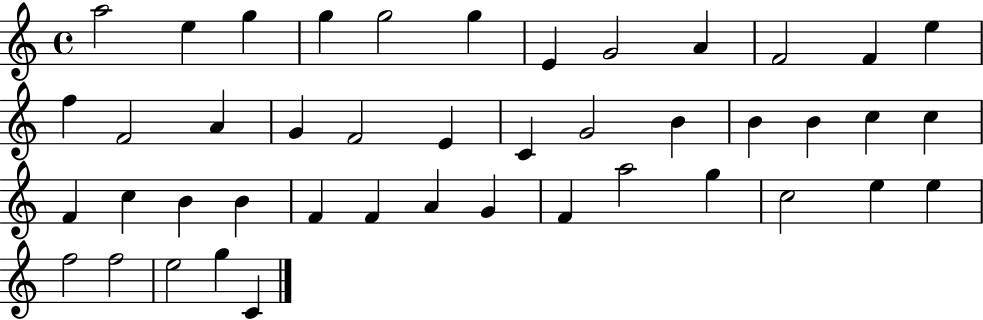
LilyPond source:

{
  \clef treble
  \time 4/4
  \defaultTimeSignature
  \key c \major
  a''2 e''4 g''4 | g''4 g''2 g''4 | e'4 g'2 a'4 | f'2 f'4 e''4 | \break f''4 f'2 a'4 | g'4 f'2 e'4 | c'4 g'2 b'4 | b'4 b'4 c''4 c''4 | \break f'4 c''4 b'4 b'4 | f'4 f'4 a'4 g'4 | f'4 a''2 g''4 | c''2 e''4 e''4 | \break f''2 f''2 | e''2 g''4 c'4 | \bar "|."
}